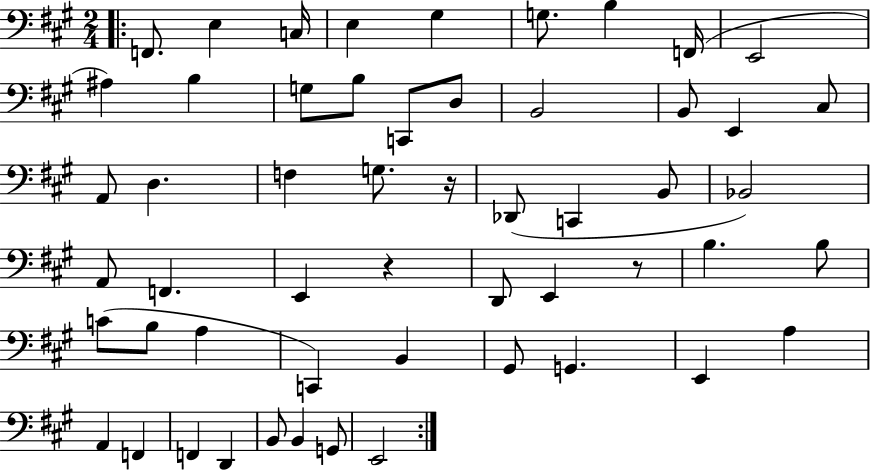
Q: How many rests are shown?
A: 3